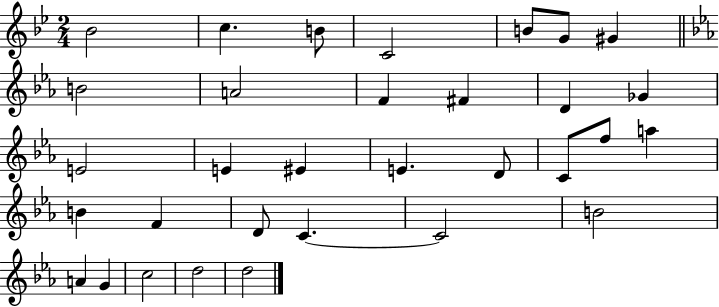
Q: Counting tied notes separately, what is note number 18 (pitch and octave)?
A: D4